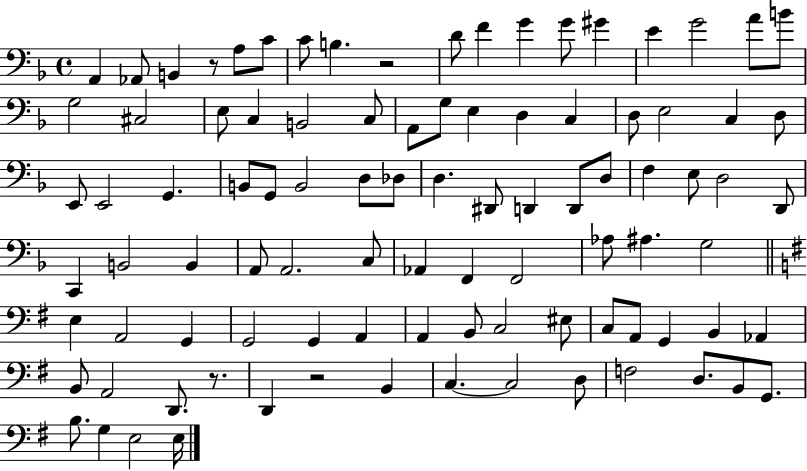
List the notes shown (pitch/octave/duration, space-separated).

A2/q Ab2/e B2/q R/e A3/e C4/e C4/e B3/q. R/h D4/e F4/q G4/q G4/e G#4/q E4/q G4/h A4/e B4/e G3/h C#3/h E3/e C3/q B2/h C3/e A2/e G3/e E3/q D3/q C3/q D3/e E3/h C3/q D3/e E2/e E2/h G2/q. B2/e G2/e B2/h D3/e Db3/e D3/q. D#2/e D2/q D2/e D3/e F3/q E3/e D3/h D2/e C2/q B2/h B2/q A2/e A2/h. C3/e Ab2/q F2/q F2/h Ab3/e A#3/q. G3/h E3/q A2/h G2/q G2/h G2/q A2/q A2/q B2/e C3/h E#3/e C3/e A2/e G2/q B2/q Ab2/q B2/e A2/h D2/e. R/e. D2/q R/h B2/q C3/q. C3/h D3/e F3/h D3/e. B2/e G2/e. B3/e. G3/q E3/h E3/s